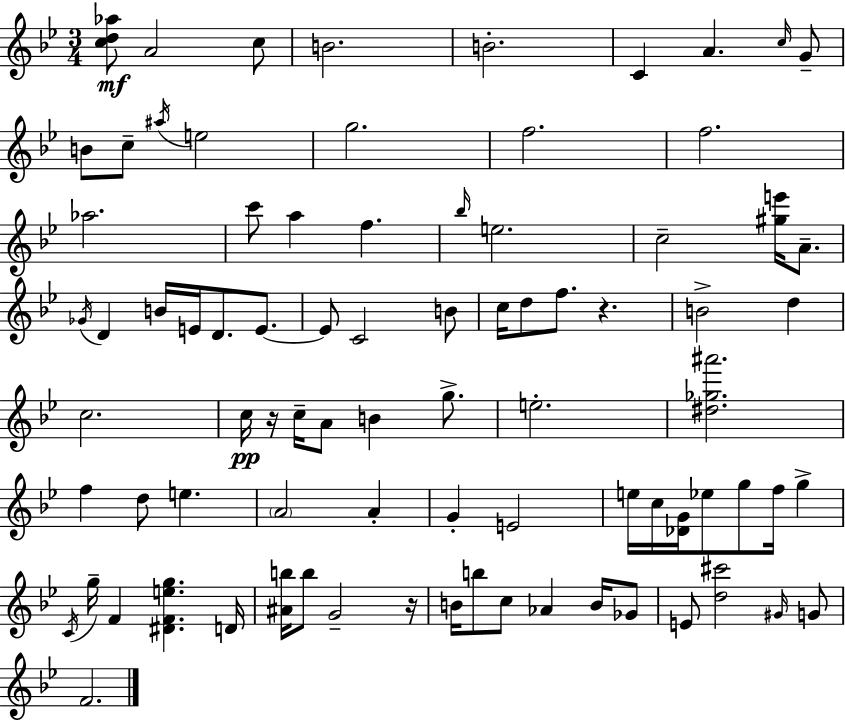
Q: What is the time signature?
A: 3/4